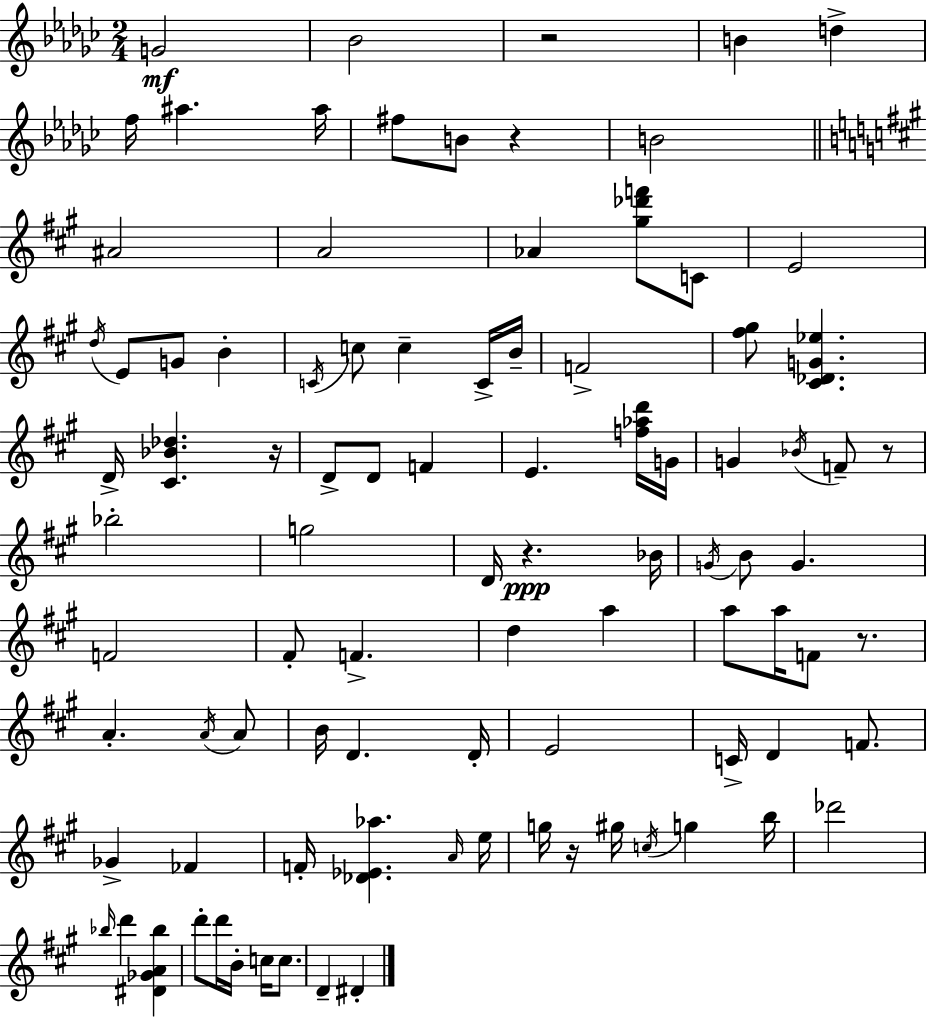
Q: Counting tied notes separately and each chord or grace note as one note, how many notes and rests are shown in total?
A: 93